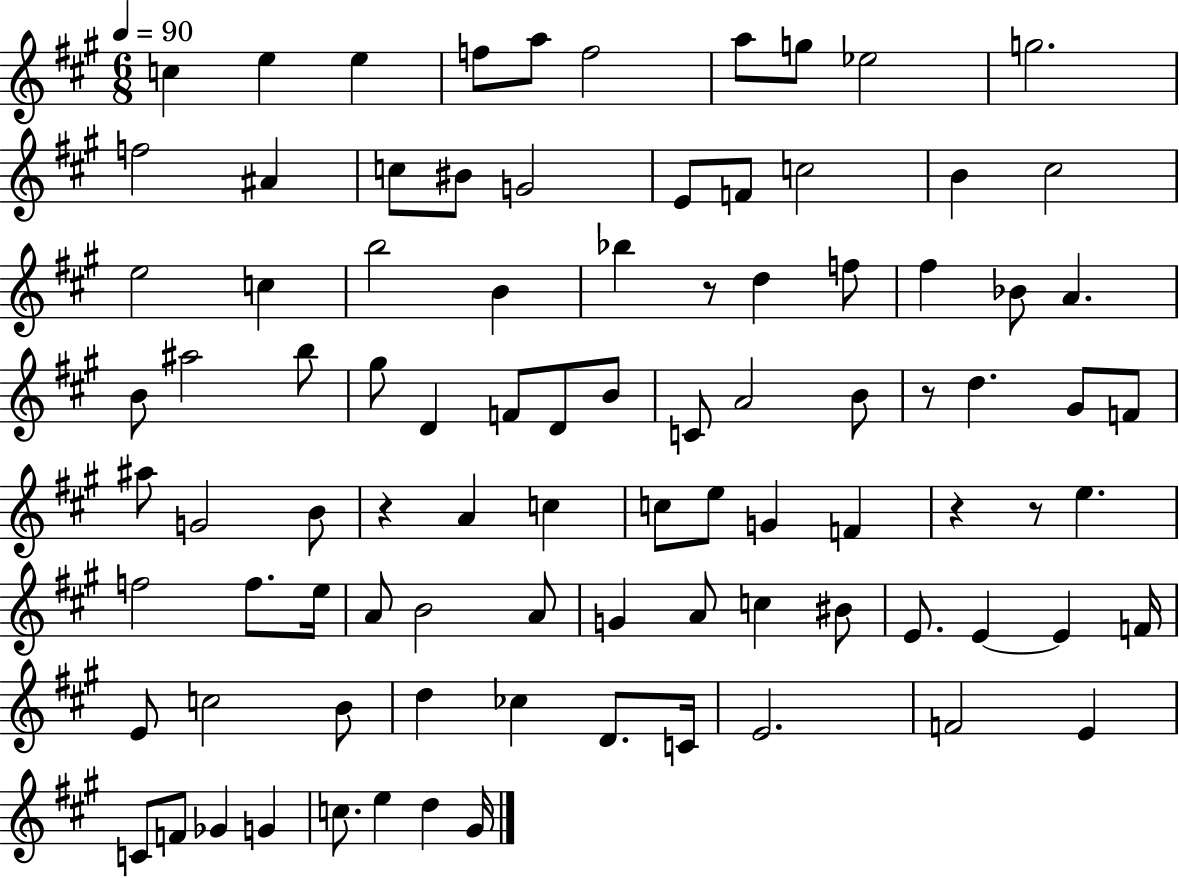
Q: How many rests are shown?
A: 5